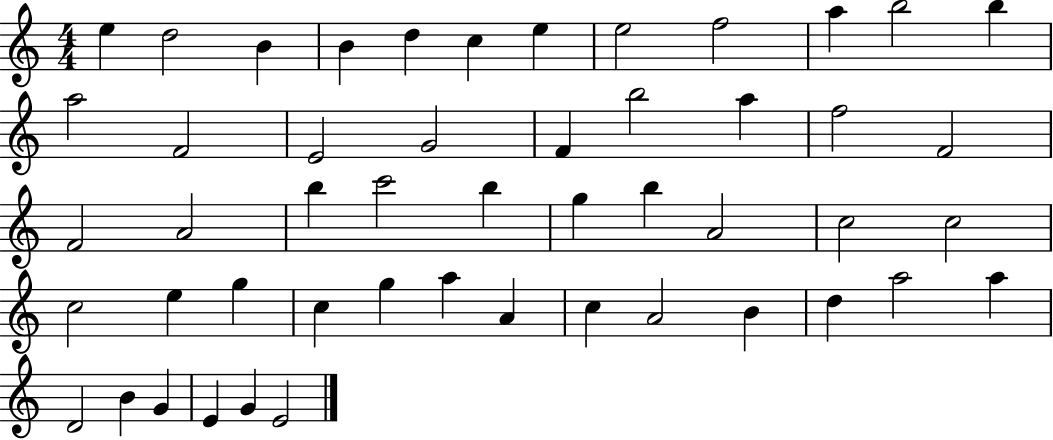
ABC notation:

X:1
T:
M:4/4
L:1/8
K:C
e2 d4 B2 | B2 d2 c2 e2 | e4 f4 | a2 b4 b2 |
a4 F4 | E4 G4 | F2 b4 a2 | f4 F4 |
F4 A4 | b2 c'4 b2 | g2 b2 A4 | c4 c4 |
c4 e2 g2 | c2 g2 a2 A2 | c2 A4 B2 | d2 a4 a2 |
D4 B2 G2 | E2 G2 E4 |]